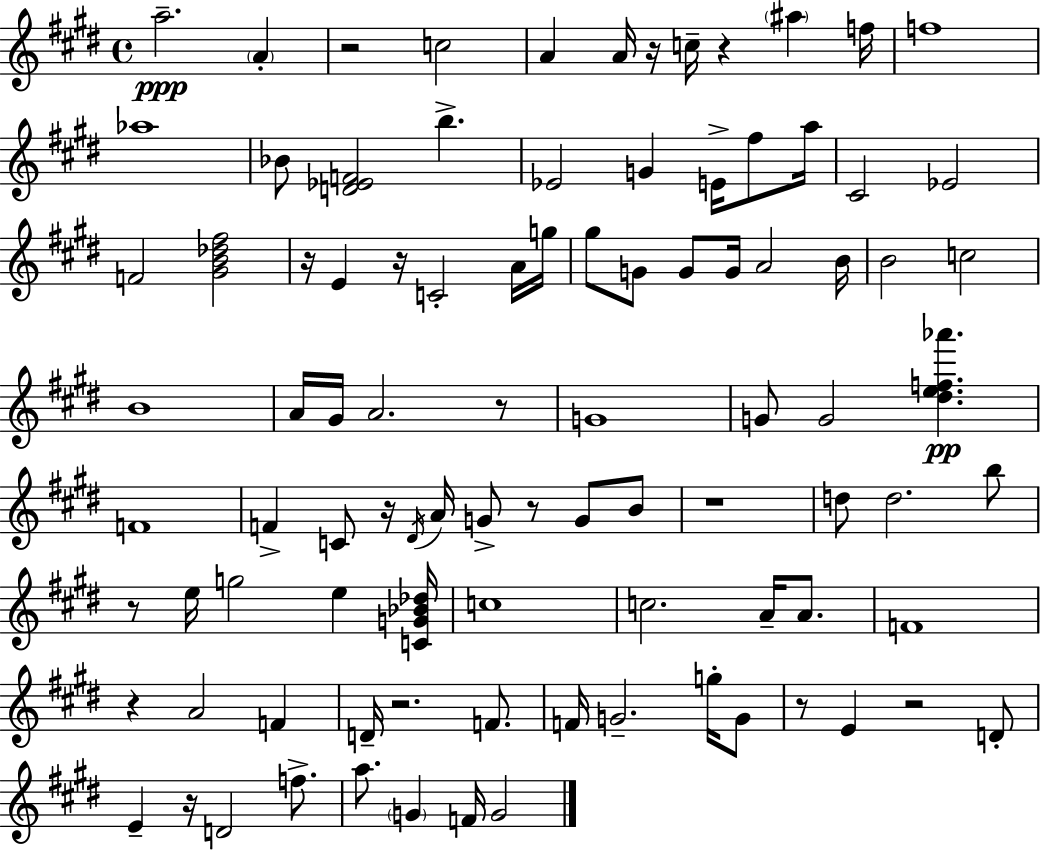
{
  \clef treble
  \time 4/4
  \defaultTimeSignature
  \key e \major
  a''2.--\ppp \parenthesize a'4-. | r2 c''2 | a'4 a'16 r16 c''16-- r4 \parenthesize ais''4 f''16 | f''1 | \break aes''1 | bes'8 <d' ees' f'>2 b''4.-> | ees'2 g'4 e'16-> fis''8 a''16 | cis'2 ees'2 | \break f'2 <gis' b' des'' fis''>2 | r16 e'4 r16 c'2-. a'16 g''16 | gis''8 g'8 g'8 g'16 a'2 b'16 | b'2 c''2 | \break b'1 | a'16 gis'16 a'2. r8 | g'1 | g'8 g'2 <dis'' e'' f'' aes'''>4.\pp | \break f'1 | f'4-> c'8 r16 \acciaccatura { dis'16 } a'16 g'8-> r8 g'8 b'8 | r1 | d''8 d''2. b''8 | \break r8 e''16 g''2 e''4 <c' g' bes' des''>16 | c''1 | c''2. a'16-- a'8. | f'1 | \break r4 a'2 f'4 | d'16-- r2. f'8. | f'16 g'2.-- g''16-. g'8 | r8 e'4 r2 d'8-. | \break e'4-- r16 d'2 f''8.-> | a''8. \parenthesize g'4 f'16 g'2 | \bar "|."
}